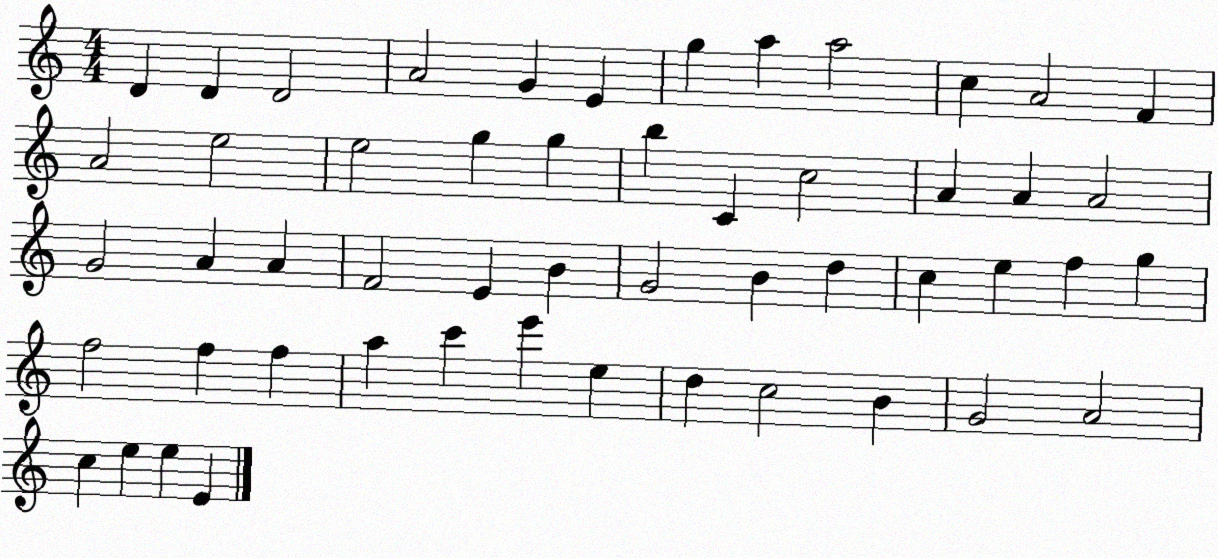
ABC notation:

X:1
T:
M:4/4
L:1/8
K:C
D2 D2 D4 | A4 G2 E2 | g2 a2 a4 | c2 A4 F2 |
A4 e4 | e4 g2 g2 | b2 C2 c4 | A2 A2 A4 |
G4 A2 A2 | F4 E2 B2 | G4 B2 d2 | c2 e2 f2 g2 |
f4 f2 f2 | a2 c'2 e'2 e2 | d2 c4 B2 | G4 A4 |
c2 e2 e2 E2 |]